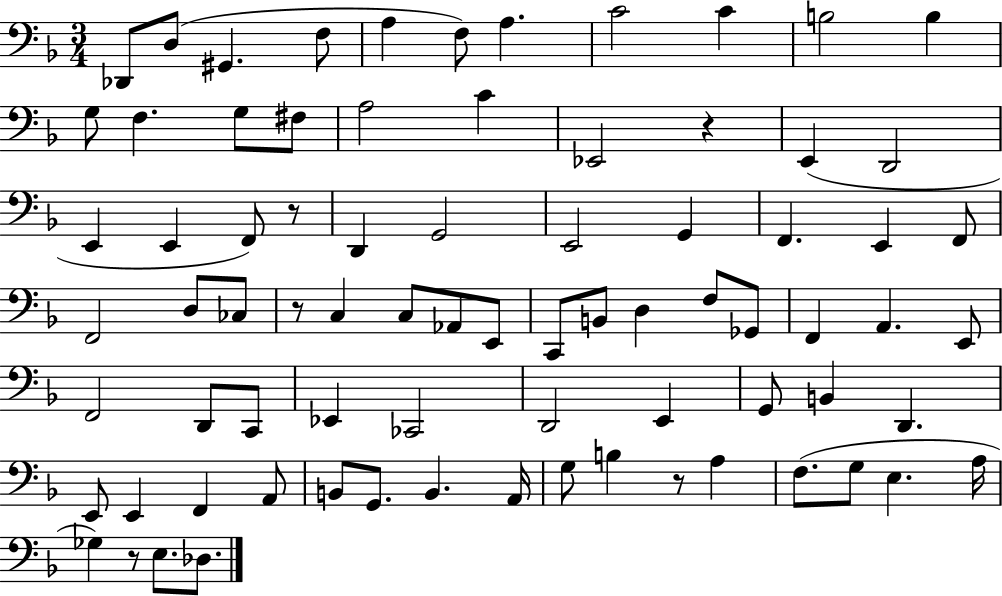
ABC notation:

X:1
T:
M:3/4
L:1/8
K:F clef=bass
_D,, (=D, ^G,,3 F, | A,2 F,) A,3 | C4 C2 | =B,4 =B,2 |
G, F,3 G, ^F, | A,4 C2 | _E,,4 z2 | (E,,2 D,,4 |
E,,2 E,,2 F,,) z | D,,2 G,,4 | E,,4 G,,2 | F,,3 E,,2 F,, |
F,,4 D, _C, | z C,2 C, _A,, E,, | C,, =B,, D,2 F, _G,, | F,,2 A,,3 E,, |
F,,4 D,, C,, | _E,,2 _C,,4 | D,,4 E,,2 | G,, =B,,2 D,,3 |
E,, E,,2 F,,2 A,, | =B,, G,,3/2 =B,,3 A,,/2 | G, =B,2 z A,2 | (F,3/2 G, E,3 A,/2 |
_G,2) z E,3/2 _D,3/2 |]